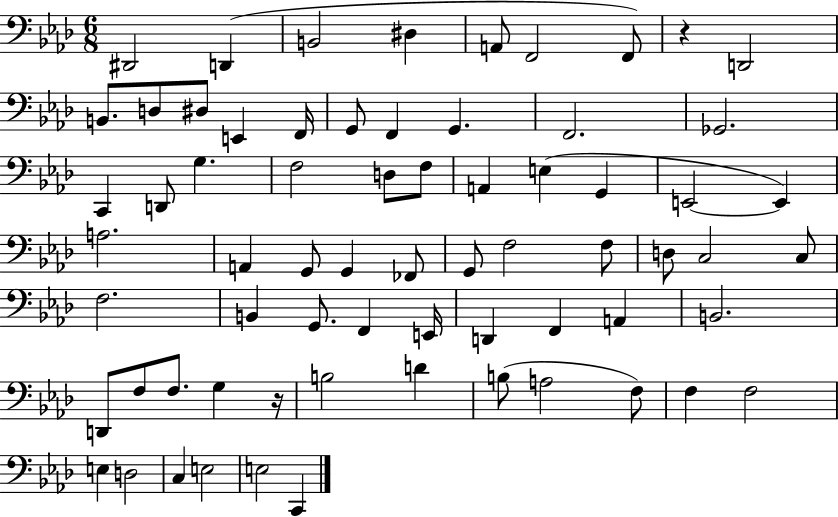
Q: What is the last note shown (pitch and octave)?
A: C2